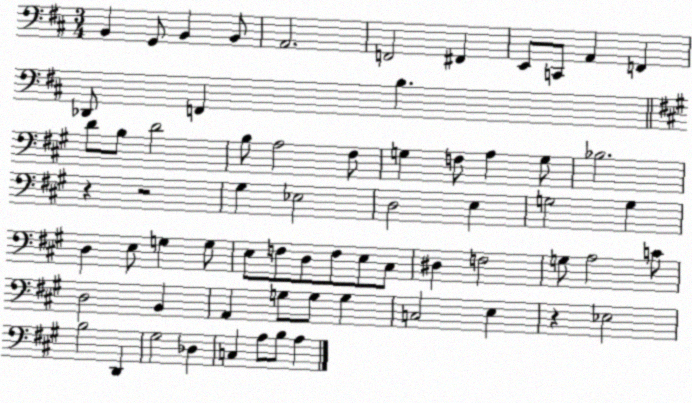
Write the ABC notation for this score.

X:1
T:
M:3/4
L:1/8
K:D clef=bass
B,,2 G,, B,,2 B,, | A,,6 | =F,,4 ^F,,2 | E,, =C,, A,,2 =F,,2 |
_D,, =F,,2 B,3 ||
K:A clef=bass
D B, D4 | B, A,4 F, | =G,2 =F, A,2 =G, | _B,6 |
z2 z4 | G,2 _E,4 | D,4 E,2 | =G,4 =G,2 |
D,2 E, =G,2 =G, | E, =F, D, =F, E, C, | ^D,2 =F,4 | =G, A,4 =C |
D,4 B,,2 | A,,2 =G, =G, =G,2 | =C,4 E,2 | z2 _E,4 |
B,4 D,,2 | G,4 _D,2 | =C,2 A, B, A,2 |]